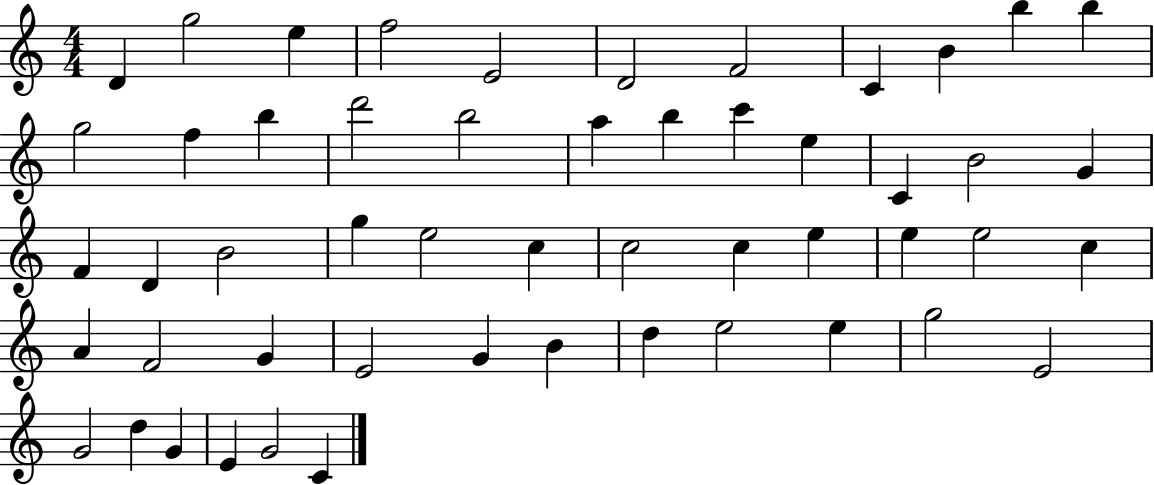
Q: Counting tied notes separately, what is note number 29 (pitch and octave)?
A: C5